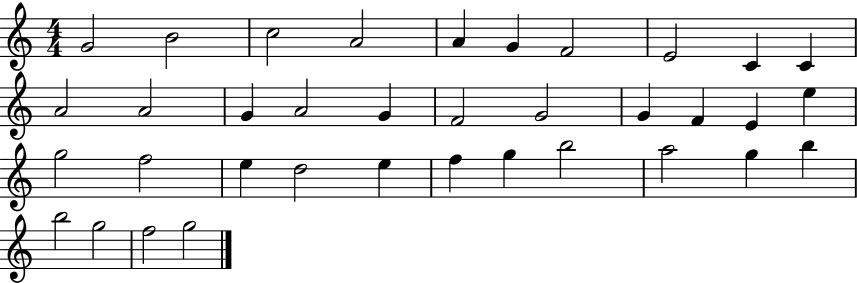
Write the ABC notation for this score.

X:1
T:
M:4/4
L:1/8
K:C
G4 B4 | c4 A4 | A2 G2 F4 | E4 C2 C2 |
A4 A4 | G2 A4 G2 | F4 G4 | G2 F2 E2 e2 |
g4 f4 | e2 d4 e2 | f2 g2 b4 | a4 g2 b2 |
b4 g4 | f4 g4 |]